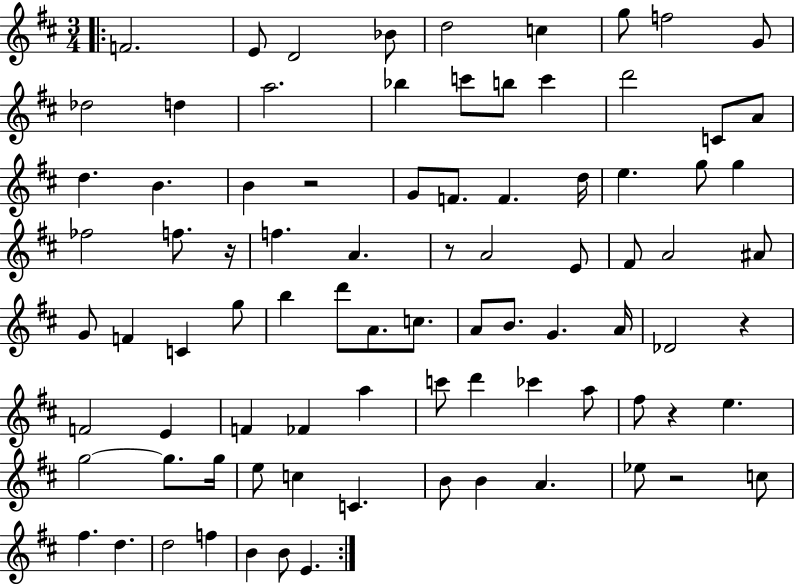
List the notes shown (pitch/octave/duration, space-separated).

F4/h. E4/e D4/h Bb4/e D5/h C5/q G5/e F5/h G4/e Db5/h D5/q A5/h. Bb5/q C6/e B5/e C6/q D6/h C4/e A4/e D5/q. B4/q. B4/q R/h G4/e F4/e. F4/q. D5/s E5/q. G5/e G5/q Fb5/h F5/e. R/s F5/q. A4/q. R/e A4/h E4/e F#4/e A4/h A#4/e G4/e F4/q C4/q G5/e B5/q D6/e A4/e. C5/e. A4/e B4/e. G4/q. A4/s Db4/h R/q F4/h E4/q F4/q Fb4/q A5/q C6/e D6/q Cb6/q A5/e F#5/e R/q E5/q. G5/h G5/e. G5/s E5/e C5/q C4/q. B4/e B4/q A4/q. Eb5/e R/h C5/e F#5/q. D5/q. D5/h F5/q B4/q B4/e E4/q.